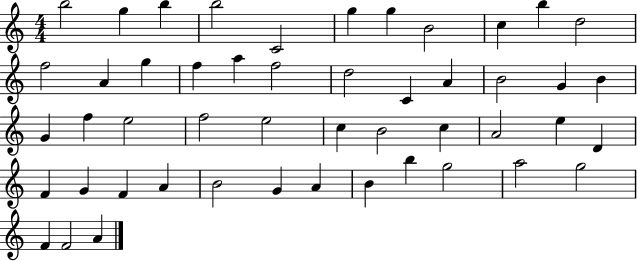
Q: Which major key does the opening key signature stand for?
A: C major